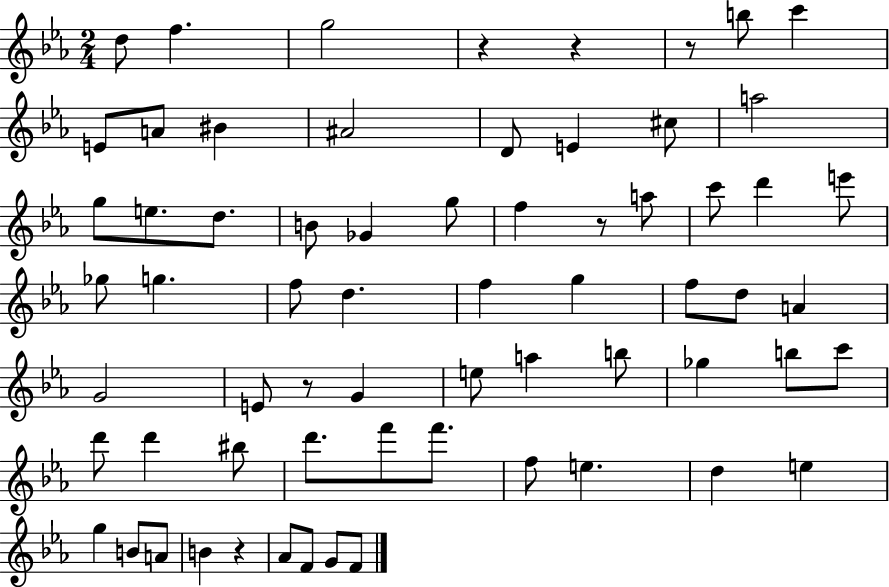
{
  \clef treble
  \numericTimeSignature
  \time 2/4
  \key ees \major
  d''8 f''4. | g''2 | r4 r4 | r8 b''8 c'''4 | \break e'8 a'8 bis'4 | ais'2 | d'8 e'4 cis''8 | a''2 | \break g''8 e''8. d''8. | b'8 ges'4 g''8 | f''4 r8 a''8 | c'''8 d'''4 e'''8 | \break ges''8 g''4. | f''8 d''4. | f''4 g''4 | f''8 d''8 a'4 | \break g'2 | e'8 r8 g'4 | e''8 a''4 b''8 | ges''4 b''8 c'''8 | \break d'''8 d'''4 bis''8 | d'''8. f'''8 f'''8. | f''8 e''4. | d''4 e''4 | \break g''4 b'8 a'8 | b'4 r4 | aes'8 f'8 g'8 f'8 | \bar "|."
}